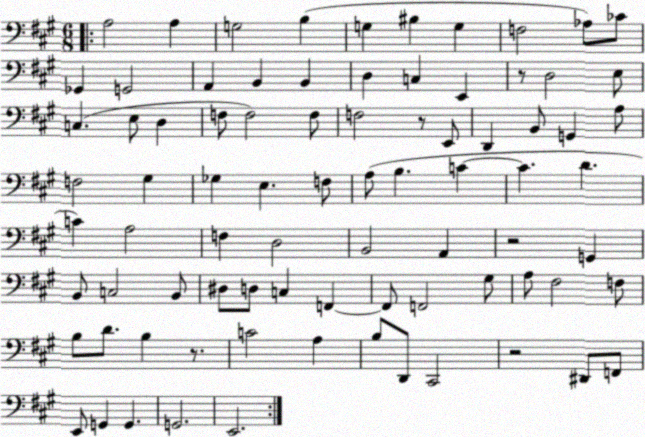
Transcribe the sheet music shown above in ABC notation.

X:1
T:
M:6/8
L:1/8
K:A clef=bass
|: A,4 A,2 | =G,4 (B,2 | =G,2 ^B,2 =G,2 | =F,4 _A,) _C |
_G,,2 =G,,4 | A,,2 B,,2 B,,2 | D,2 =C,2 E,,2 | z D,4 E, |
(=C,3 E, D,2 | =F, =F,4) =F, | =F,4 z E,, | D,,2 B,, =G,,2 A, |
=F,4 G,2 | _G,2 E,3 =F, | (A, B,3 =C2- | =C3 D3 |
=C2) A,4 | =F,2 D,4 | B,,4 A,,2 | z4 =G,,2 |
B,, =C,4 B,, | ^D, =D, =C,2 =F,,2- | =F,, =F,,4 G, | A, F,4 =F, |
B, D3/2 B,2 z3/2 | =C4 A,2 | B, D,, C,,4 | z4 ^D,, =F,, |
E,, =G,,2 =G,,3 | =G,,6 | E,,6 :|